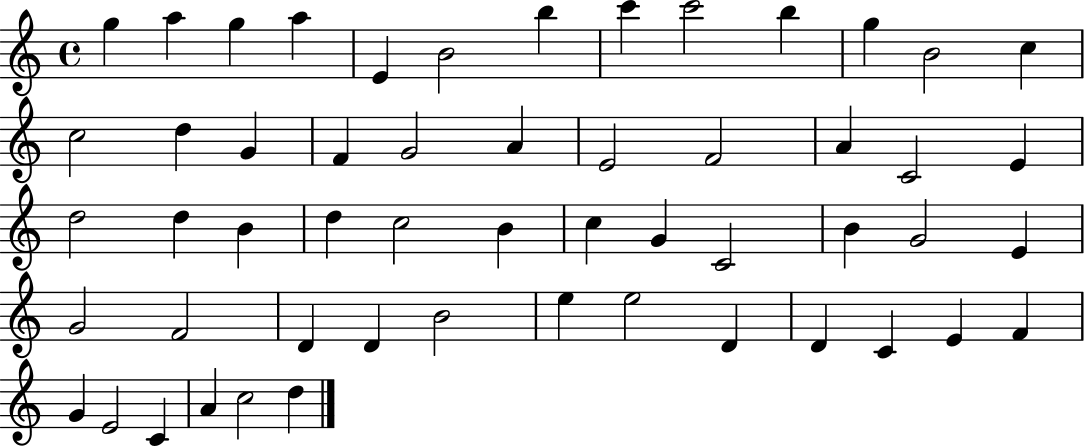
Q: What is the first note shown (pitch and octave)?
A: G5